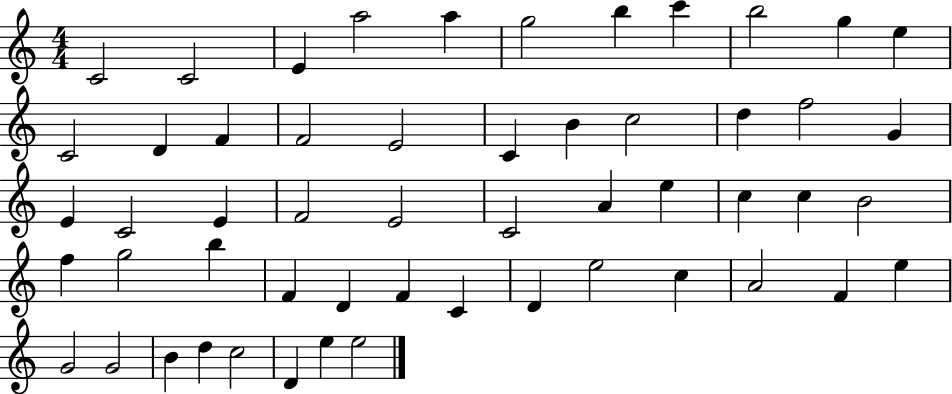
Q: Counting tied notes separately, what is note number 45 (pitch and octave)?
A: F4